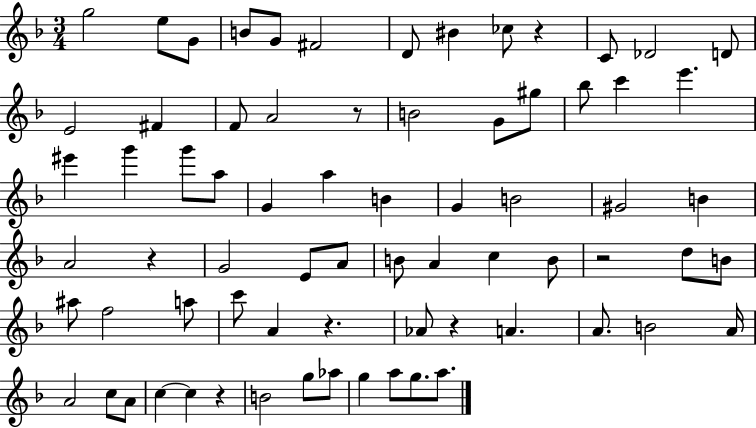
{
  \clef treble
  \numericTimeSignature
  \time 3/4
  \key f \major
  g''2 e''8 g'8 | b'8 g'8 fis'2 | d'8 bis'4 ces''8 r4 | c'8 des'2 d'8 | \break e'2 fis'4 | f'8 a'2 r8 | b'2 g'8 gis''8 | bes''8 c'''4 e'''4. | \break eis'''4 g'''4 g'''8 a''8 | g'4 a''4 b'4 | g'4 b'2 | gis'2 b'4 | \break a'2 r4 | g'2 e'8 a'8 | b'8 a'4 c''4 b'8 | r2 d''8 b'8 | \break ais''8 f''2 a''8 | c'''8 a'4 r4. | aes'8 r4 a'4. | a'8. b'2 a'16 | \break a'2 c''8 a'8 | c''4~ c''4 r4 | b'2 g''8 aes''8 | g''4 a''8 g''8. a''8. | \break \bar "|."
}